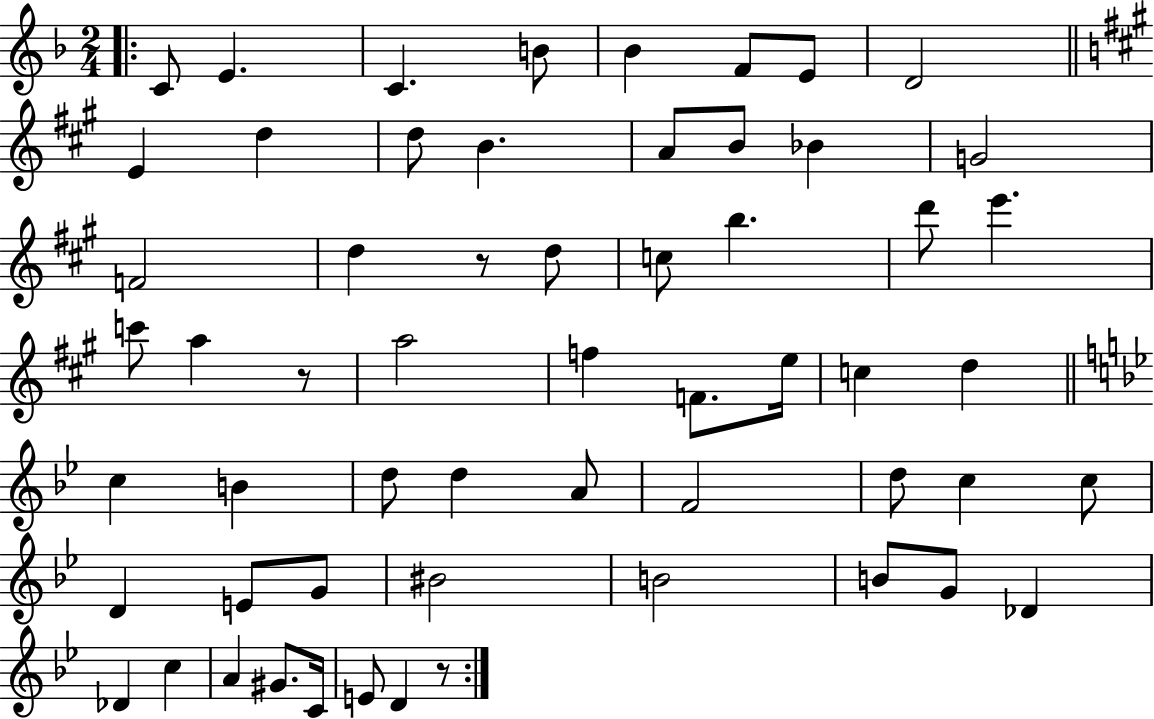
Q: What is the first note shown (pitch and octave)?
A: C4